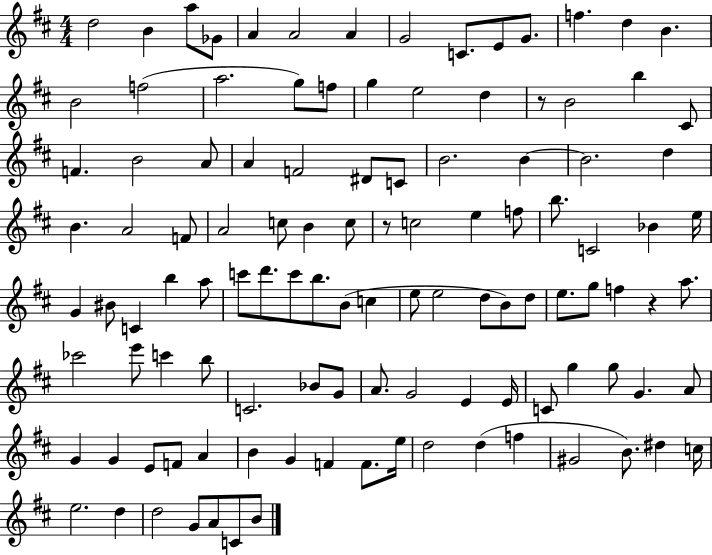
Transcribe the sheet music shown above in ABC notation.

X:1
T:
M:4/4
L:1/8
K:D
d4 B2 a _G | A2 A4 A2 | G4 =C3/2 E G3/2 | =f3 d2 B3 |
B4 (=f4 | a6 g) =f | g2 e4 d2 | z B4 b2 C |
=F3 B4 A | A2 =F4 ^D =C | B6 B2- | B6 d2 |
B3 A4 =F | A4 =c B2 =c | z =c4 e2 =f | b3/2 =C4 _B2 e/2 |
G2 ^B =C2 =b2 a | =c' d'3/2 =c' b3/2 (B =c2 | e e4 d B) d | e3/2 g =f2 z2 a3/2 |
_c'4 e' =c'2 b | =C6 _B G | A3/2 G4 E2 E/2 | =C g2 g G3 A |
G2 G2 E =F A2 | B2 G2 =F2 =F3/2 e/2 | d4 (d2 =f2 | ^G4 B3/2) ^d2 =c/2 |
e6 d2 | d4 G A =C B |]